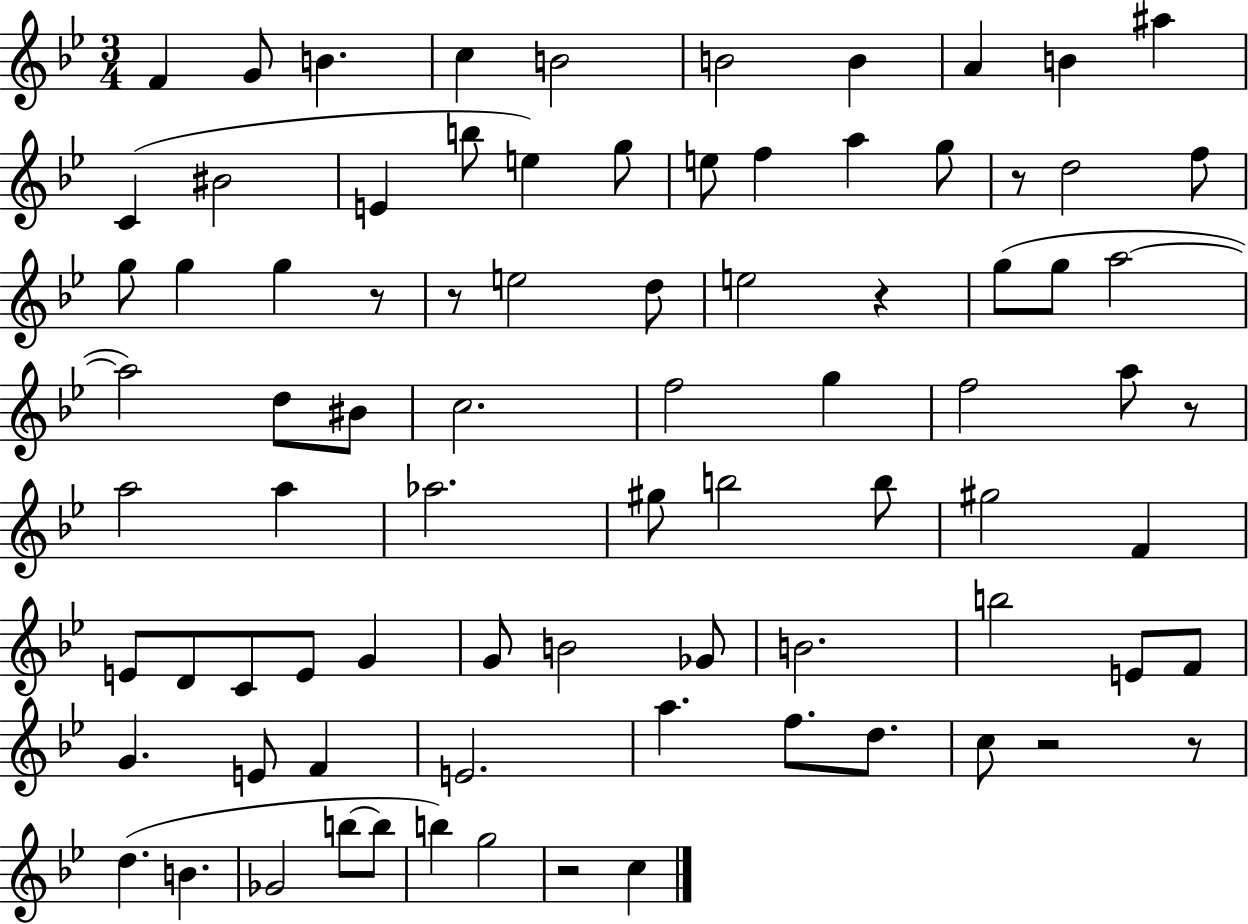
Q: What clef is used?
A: treble